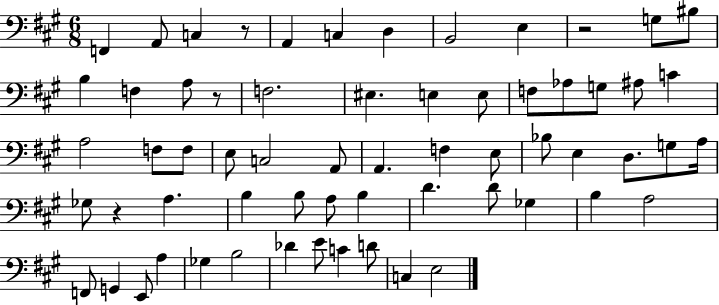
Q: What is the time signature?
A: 6/8